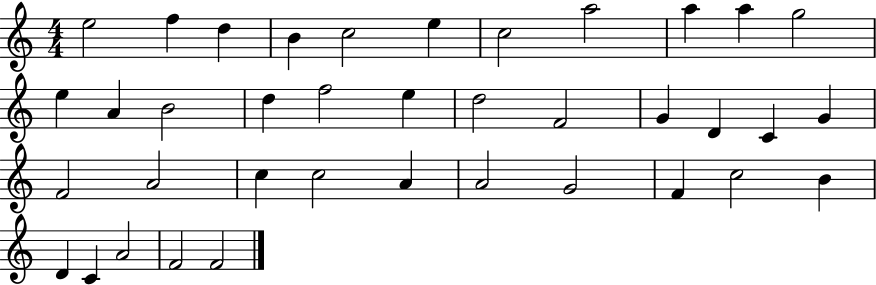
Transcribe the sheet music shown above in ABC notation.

X:1
T:
M:4/4
L:1/8
K:C
e4 f2 d2 | B2 c4 e2 | c4 a4 | a2 a2 g4 |
e2 A2 B4 | d2 f4 e2 | d4 F4 | G2 D2 C2 G2 |
F4 A4 | c2 c4 A2 | A4 G4 | F2 c4 B2 |
D2 C2 A4 | F4 F4 |]